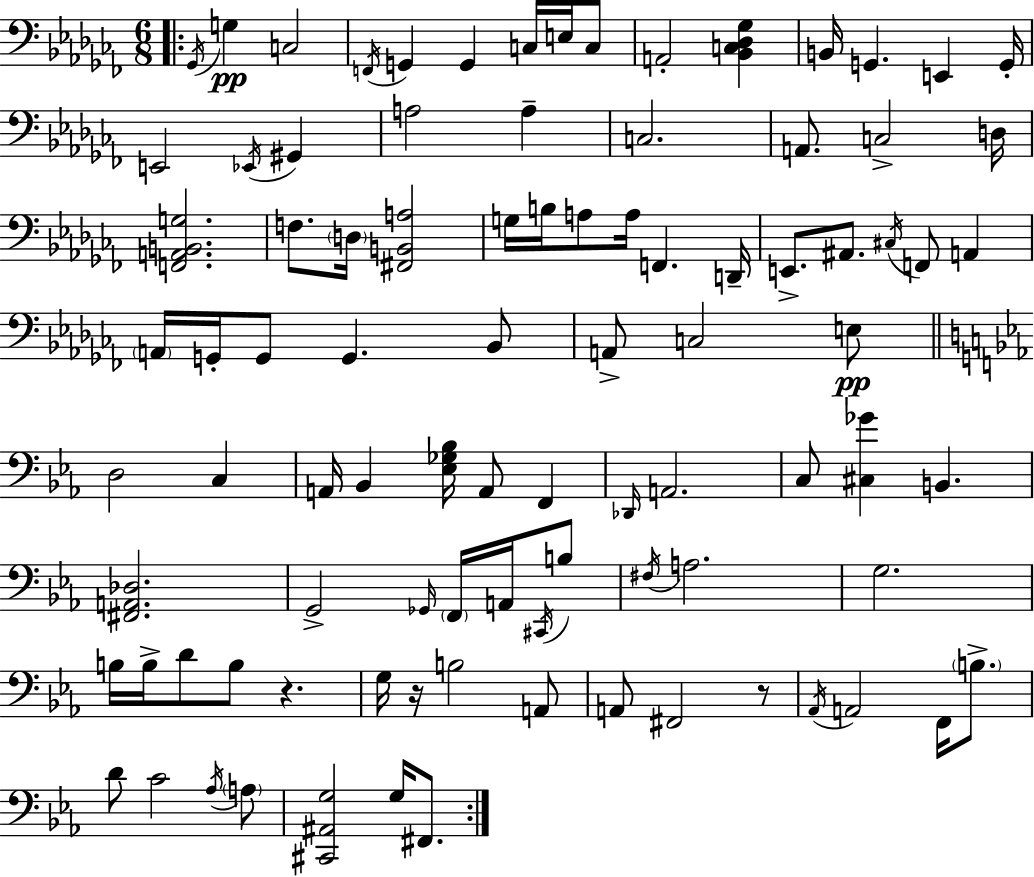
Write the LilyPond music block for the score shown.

{
  \clef bass
  \numericTimeSignature
  \time 6/8
  \key aes \minor
  \repeat volta 2 { \bar ".|:" \acciaccatura { ges,16 }\pp g4 c2 | \acciaccatura { f,16 } g,4 g,4 c16 e16 c8 | a,2-. <bes, c des ges>4 | b,16 g,4. e,4 g,16-. | \break e,2 \acciaccatura { ees,16 } gis,4 | a2 a4-- | c2. | a,8. c2-> d16 | \break <f, a, b, g>2. | f8. \parenthesize d16 <fis, b, a>2 | g16 b16 a8 a16 f,4. d,16-- | e,8.-> ais,8. \acciaccatura { cis16 } f,8 a,4 | \break \parenthesize a,16 g,16-. g,8 g,4. bes,8 | a,8-> c2 e8\pp | \bar "||" \break \key ees \major d2 c4 | a,16 bes,4 <ees ges bes>16 a,8 f,4 | \grace { des,16 } a,2. | c8 <cis ges'>4 b,4. | \break <fis, a, des>2. | g,2-> \grace { ges,16 } \parenthesize f,16 a,16 \acciaccatura { cis,16 } b8 | \acciaccatura { fis16 } a2. | g2. | \break b16 b16-> d'8 b8 r4. | g16 r16 b2 a,8 | a,8 fis,2 r8 | \acciaccatura { aes,16 } a,2 f,16 \parenthesize b8.-> | \break d'8 c'2 \acciaccatura { aes16 } \parenthesize a8 | <cis, ais, g>2 g16 fis,8. | }
}